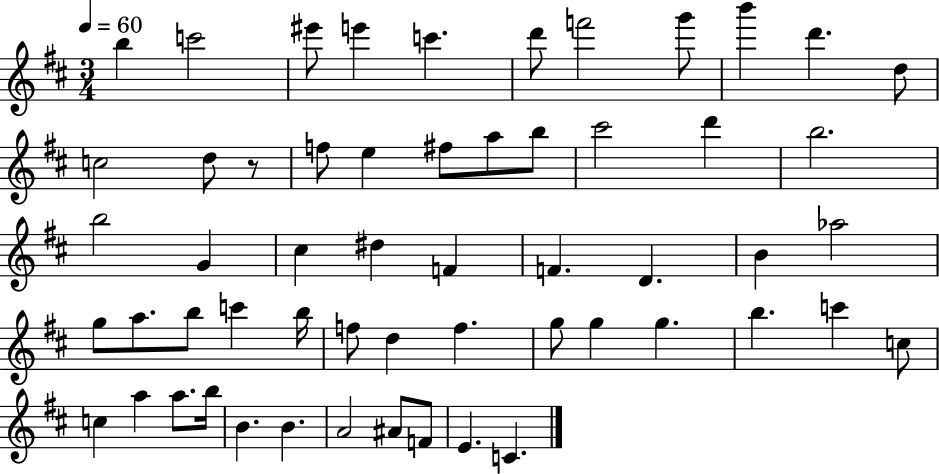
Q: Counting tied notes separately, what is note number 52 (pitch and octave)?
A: A#4